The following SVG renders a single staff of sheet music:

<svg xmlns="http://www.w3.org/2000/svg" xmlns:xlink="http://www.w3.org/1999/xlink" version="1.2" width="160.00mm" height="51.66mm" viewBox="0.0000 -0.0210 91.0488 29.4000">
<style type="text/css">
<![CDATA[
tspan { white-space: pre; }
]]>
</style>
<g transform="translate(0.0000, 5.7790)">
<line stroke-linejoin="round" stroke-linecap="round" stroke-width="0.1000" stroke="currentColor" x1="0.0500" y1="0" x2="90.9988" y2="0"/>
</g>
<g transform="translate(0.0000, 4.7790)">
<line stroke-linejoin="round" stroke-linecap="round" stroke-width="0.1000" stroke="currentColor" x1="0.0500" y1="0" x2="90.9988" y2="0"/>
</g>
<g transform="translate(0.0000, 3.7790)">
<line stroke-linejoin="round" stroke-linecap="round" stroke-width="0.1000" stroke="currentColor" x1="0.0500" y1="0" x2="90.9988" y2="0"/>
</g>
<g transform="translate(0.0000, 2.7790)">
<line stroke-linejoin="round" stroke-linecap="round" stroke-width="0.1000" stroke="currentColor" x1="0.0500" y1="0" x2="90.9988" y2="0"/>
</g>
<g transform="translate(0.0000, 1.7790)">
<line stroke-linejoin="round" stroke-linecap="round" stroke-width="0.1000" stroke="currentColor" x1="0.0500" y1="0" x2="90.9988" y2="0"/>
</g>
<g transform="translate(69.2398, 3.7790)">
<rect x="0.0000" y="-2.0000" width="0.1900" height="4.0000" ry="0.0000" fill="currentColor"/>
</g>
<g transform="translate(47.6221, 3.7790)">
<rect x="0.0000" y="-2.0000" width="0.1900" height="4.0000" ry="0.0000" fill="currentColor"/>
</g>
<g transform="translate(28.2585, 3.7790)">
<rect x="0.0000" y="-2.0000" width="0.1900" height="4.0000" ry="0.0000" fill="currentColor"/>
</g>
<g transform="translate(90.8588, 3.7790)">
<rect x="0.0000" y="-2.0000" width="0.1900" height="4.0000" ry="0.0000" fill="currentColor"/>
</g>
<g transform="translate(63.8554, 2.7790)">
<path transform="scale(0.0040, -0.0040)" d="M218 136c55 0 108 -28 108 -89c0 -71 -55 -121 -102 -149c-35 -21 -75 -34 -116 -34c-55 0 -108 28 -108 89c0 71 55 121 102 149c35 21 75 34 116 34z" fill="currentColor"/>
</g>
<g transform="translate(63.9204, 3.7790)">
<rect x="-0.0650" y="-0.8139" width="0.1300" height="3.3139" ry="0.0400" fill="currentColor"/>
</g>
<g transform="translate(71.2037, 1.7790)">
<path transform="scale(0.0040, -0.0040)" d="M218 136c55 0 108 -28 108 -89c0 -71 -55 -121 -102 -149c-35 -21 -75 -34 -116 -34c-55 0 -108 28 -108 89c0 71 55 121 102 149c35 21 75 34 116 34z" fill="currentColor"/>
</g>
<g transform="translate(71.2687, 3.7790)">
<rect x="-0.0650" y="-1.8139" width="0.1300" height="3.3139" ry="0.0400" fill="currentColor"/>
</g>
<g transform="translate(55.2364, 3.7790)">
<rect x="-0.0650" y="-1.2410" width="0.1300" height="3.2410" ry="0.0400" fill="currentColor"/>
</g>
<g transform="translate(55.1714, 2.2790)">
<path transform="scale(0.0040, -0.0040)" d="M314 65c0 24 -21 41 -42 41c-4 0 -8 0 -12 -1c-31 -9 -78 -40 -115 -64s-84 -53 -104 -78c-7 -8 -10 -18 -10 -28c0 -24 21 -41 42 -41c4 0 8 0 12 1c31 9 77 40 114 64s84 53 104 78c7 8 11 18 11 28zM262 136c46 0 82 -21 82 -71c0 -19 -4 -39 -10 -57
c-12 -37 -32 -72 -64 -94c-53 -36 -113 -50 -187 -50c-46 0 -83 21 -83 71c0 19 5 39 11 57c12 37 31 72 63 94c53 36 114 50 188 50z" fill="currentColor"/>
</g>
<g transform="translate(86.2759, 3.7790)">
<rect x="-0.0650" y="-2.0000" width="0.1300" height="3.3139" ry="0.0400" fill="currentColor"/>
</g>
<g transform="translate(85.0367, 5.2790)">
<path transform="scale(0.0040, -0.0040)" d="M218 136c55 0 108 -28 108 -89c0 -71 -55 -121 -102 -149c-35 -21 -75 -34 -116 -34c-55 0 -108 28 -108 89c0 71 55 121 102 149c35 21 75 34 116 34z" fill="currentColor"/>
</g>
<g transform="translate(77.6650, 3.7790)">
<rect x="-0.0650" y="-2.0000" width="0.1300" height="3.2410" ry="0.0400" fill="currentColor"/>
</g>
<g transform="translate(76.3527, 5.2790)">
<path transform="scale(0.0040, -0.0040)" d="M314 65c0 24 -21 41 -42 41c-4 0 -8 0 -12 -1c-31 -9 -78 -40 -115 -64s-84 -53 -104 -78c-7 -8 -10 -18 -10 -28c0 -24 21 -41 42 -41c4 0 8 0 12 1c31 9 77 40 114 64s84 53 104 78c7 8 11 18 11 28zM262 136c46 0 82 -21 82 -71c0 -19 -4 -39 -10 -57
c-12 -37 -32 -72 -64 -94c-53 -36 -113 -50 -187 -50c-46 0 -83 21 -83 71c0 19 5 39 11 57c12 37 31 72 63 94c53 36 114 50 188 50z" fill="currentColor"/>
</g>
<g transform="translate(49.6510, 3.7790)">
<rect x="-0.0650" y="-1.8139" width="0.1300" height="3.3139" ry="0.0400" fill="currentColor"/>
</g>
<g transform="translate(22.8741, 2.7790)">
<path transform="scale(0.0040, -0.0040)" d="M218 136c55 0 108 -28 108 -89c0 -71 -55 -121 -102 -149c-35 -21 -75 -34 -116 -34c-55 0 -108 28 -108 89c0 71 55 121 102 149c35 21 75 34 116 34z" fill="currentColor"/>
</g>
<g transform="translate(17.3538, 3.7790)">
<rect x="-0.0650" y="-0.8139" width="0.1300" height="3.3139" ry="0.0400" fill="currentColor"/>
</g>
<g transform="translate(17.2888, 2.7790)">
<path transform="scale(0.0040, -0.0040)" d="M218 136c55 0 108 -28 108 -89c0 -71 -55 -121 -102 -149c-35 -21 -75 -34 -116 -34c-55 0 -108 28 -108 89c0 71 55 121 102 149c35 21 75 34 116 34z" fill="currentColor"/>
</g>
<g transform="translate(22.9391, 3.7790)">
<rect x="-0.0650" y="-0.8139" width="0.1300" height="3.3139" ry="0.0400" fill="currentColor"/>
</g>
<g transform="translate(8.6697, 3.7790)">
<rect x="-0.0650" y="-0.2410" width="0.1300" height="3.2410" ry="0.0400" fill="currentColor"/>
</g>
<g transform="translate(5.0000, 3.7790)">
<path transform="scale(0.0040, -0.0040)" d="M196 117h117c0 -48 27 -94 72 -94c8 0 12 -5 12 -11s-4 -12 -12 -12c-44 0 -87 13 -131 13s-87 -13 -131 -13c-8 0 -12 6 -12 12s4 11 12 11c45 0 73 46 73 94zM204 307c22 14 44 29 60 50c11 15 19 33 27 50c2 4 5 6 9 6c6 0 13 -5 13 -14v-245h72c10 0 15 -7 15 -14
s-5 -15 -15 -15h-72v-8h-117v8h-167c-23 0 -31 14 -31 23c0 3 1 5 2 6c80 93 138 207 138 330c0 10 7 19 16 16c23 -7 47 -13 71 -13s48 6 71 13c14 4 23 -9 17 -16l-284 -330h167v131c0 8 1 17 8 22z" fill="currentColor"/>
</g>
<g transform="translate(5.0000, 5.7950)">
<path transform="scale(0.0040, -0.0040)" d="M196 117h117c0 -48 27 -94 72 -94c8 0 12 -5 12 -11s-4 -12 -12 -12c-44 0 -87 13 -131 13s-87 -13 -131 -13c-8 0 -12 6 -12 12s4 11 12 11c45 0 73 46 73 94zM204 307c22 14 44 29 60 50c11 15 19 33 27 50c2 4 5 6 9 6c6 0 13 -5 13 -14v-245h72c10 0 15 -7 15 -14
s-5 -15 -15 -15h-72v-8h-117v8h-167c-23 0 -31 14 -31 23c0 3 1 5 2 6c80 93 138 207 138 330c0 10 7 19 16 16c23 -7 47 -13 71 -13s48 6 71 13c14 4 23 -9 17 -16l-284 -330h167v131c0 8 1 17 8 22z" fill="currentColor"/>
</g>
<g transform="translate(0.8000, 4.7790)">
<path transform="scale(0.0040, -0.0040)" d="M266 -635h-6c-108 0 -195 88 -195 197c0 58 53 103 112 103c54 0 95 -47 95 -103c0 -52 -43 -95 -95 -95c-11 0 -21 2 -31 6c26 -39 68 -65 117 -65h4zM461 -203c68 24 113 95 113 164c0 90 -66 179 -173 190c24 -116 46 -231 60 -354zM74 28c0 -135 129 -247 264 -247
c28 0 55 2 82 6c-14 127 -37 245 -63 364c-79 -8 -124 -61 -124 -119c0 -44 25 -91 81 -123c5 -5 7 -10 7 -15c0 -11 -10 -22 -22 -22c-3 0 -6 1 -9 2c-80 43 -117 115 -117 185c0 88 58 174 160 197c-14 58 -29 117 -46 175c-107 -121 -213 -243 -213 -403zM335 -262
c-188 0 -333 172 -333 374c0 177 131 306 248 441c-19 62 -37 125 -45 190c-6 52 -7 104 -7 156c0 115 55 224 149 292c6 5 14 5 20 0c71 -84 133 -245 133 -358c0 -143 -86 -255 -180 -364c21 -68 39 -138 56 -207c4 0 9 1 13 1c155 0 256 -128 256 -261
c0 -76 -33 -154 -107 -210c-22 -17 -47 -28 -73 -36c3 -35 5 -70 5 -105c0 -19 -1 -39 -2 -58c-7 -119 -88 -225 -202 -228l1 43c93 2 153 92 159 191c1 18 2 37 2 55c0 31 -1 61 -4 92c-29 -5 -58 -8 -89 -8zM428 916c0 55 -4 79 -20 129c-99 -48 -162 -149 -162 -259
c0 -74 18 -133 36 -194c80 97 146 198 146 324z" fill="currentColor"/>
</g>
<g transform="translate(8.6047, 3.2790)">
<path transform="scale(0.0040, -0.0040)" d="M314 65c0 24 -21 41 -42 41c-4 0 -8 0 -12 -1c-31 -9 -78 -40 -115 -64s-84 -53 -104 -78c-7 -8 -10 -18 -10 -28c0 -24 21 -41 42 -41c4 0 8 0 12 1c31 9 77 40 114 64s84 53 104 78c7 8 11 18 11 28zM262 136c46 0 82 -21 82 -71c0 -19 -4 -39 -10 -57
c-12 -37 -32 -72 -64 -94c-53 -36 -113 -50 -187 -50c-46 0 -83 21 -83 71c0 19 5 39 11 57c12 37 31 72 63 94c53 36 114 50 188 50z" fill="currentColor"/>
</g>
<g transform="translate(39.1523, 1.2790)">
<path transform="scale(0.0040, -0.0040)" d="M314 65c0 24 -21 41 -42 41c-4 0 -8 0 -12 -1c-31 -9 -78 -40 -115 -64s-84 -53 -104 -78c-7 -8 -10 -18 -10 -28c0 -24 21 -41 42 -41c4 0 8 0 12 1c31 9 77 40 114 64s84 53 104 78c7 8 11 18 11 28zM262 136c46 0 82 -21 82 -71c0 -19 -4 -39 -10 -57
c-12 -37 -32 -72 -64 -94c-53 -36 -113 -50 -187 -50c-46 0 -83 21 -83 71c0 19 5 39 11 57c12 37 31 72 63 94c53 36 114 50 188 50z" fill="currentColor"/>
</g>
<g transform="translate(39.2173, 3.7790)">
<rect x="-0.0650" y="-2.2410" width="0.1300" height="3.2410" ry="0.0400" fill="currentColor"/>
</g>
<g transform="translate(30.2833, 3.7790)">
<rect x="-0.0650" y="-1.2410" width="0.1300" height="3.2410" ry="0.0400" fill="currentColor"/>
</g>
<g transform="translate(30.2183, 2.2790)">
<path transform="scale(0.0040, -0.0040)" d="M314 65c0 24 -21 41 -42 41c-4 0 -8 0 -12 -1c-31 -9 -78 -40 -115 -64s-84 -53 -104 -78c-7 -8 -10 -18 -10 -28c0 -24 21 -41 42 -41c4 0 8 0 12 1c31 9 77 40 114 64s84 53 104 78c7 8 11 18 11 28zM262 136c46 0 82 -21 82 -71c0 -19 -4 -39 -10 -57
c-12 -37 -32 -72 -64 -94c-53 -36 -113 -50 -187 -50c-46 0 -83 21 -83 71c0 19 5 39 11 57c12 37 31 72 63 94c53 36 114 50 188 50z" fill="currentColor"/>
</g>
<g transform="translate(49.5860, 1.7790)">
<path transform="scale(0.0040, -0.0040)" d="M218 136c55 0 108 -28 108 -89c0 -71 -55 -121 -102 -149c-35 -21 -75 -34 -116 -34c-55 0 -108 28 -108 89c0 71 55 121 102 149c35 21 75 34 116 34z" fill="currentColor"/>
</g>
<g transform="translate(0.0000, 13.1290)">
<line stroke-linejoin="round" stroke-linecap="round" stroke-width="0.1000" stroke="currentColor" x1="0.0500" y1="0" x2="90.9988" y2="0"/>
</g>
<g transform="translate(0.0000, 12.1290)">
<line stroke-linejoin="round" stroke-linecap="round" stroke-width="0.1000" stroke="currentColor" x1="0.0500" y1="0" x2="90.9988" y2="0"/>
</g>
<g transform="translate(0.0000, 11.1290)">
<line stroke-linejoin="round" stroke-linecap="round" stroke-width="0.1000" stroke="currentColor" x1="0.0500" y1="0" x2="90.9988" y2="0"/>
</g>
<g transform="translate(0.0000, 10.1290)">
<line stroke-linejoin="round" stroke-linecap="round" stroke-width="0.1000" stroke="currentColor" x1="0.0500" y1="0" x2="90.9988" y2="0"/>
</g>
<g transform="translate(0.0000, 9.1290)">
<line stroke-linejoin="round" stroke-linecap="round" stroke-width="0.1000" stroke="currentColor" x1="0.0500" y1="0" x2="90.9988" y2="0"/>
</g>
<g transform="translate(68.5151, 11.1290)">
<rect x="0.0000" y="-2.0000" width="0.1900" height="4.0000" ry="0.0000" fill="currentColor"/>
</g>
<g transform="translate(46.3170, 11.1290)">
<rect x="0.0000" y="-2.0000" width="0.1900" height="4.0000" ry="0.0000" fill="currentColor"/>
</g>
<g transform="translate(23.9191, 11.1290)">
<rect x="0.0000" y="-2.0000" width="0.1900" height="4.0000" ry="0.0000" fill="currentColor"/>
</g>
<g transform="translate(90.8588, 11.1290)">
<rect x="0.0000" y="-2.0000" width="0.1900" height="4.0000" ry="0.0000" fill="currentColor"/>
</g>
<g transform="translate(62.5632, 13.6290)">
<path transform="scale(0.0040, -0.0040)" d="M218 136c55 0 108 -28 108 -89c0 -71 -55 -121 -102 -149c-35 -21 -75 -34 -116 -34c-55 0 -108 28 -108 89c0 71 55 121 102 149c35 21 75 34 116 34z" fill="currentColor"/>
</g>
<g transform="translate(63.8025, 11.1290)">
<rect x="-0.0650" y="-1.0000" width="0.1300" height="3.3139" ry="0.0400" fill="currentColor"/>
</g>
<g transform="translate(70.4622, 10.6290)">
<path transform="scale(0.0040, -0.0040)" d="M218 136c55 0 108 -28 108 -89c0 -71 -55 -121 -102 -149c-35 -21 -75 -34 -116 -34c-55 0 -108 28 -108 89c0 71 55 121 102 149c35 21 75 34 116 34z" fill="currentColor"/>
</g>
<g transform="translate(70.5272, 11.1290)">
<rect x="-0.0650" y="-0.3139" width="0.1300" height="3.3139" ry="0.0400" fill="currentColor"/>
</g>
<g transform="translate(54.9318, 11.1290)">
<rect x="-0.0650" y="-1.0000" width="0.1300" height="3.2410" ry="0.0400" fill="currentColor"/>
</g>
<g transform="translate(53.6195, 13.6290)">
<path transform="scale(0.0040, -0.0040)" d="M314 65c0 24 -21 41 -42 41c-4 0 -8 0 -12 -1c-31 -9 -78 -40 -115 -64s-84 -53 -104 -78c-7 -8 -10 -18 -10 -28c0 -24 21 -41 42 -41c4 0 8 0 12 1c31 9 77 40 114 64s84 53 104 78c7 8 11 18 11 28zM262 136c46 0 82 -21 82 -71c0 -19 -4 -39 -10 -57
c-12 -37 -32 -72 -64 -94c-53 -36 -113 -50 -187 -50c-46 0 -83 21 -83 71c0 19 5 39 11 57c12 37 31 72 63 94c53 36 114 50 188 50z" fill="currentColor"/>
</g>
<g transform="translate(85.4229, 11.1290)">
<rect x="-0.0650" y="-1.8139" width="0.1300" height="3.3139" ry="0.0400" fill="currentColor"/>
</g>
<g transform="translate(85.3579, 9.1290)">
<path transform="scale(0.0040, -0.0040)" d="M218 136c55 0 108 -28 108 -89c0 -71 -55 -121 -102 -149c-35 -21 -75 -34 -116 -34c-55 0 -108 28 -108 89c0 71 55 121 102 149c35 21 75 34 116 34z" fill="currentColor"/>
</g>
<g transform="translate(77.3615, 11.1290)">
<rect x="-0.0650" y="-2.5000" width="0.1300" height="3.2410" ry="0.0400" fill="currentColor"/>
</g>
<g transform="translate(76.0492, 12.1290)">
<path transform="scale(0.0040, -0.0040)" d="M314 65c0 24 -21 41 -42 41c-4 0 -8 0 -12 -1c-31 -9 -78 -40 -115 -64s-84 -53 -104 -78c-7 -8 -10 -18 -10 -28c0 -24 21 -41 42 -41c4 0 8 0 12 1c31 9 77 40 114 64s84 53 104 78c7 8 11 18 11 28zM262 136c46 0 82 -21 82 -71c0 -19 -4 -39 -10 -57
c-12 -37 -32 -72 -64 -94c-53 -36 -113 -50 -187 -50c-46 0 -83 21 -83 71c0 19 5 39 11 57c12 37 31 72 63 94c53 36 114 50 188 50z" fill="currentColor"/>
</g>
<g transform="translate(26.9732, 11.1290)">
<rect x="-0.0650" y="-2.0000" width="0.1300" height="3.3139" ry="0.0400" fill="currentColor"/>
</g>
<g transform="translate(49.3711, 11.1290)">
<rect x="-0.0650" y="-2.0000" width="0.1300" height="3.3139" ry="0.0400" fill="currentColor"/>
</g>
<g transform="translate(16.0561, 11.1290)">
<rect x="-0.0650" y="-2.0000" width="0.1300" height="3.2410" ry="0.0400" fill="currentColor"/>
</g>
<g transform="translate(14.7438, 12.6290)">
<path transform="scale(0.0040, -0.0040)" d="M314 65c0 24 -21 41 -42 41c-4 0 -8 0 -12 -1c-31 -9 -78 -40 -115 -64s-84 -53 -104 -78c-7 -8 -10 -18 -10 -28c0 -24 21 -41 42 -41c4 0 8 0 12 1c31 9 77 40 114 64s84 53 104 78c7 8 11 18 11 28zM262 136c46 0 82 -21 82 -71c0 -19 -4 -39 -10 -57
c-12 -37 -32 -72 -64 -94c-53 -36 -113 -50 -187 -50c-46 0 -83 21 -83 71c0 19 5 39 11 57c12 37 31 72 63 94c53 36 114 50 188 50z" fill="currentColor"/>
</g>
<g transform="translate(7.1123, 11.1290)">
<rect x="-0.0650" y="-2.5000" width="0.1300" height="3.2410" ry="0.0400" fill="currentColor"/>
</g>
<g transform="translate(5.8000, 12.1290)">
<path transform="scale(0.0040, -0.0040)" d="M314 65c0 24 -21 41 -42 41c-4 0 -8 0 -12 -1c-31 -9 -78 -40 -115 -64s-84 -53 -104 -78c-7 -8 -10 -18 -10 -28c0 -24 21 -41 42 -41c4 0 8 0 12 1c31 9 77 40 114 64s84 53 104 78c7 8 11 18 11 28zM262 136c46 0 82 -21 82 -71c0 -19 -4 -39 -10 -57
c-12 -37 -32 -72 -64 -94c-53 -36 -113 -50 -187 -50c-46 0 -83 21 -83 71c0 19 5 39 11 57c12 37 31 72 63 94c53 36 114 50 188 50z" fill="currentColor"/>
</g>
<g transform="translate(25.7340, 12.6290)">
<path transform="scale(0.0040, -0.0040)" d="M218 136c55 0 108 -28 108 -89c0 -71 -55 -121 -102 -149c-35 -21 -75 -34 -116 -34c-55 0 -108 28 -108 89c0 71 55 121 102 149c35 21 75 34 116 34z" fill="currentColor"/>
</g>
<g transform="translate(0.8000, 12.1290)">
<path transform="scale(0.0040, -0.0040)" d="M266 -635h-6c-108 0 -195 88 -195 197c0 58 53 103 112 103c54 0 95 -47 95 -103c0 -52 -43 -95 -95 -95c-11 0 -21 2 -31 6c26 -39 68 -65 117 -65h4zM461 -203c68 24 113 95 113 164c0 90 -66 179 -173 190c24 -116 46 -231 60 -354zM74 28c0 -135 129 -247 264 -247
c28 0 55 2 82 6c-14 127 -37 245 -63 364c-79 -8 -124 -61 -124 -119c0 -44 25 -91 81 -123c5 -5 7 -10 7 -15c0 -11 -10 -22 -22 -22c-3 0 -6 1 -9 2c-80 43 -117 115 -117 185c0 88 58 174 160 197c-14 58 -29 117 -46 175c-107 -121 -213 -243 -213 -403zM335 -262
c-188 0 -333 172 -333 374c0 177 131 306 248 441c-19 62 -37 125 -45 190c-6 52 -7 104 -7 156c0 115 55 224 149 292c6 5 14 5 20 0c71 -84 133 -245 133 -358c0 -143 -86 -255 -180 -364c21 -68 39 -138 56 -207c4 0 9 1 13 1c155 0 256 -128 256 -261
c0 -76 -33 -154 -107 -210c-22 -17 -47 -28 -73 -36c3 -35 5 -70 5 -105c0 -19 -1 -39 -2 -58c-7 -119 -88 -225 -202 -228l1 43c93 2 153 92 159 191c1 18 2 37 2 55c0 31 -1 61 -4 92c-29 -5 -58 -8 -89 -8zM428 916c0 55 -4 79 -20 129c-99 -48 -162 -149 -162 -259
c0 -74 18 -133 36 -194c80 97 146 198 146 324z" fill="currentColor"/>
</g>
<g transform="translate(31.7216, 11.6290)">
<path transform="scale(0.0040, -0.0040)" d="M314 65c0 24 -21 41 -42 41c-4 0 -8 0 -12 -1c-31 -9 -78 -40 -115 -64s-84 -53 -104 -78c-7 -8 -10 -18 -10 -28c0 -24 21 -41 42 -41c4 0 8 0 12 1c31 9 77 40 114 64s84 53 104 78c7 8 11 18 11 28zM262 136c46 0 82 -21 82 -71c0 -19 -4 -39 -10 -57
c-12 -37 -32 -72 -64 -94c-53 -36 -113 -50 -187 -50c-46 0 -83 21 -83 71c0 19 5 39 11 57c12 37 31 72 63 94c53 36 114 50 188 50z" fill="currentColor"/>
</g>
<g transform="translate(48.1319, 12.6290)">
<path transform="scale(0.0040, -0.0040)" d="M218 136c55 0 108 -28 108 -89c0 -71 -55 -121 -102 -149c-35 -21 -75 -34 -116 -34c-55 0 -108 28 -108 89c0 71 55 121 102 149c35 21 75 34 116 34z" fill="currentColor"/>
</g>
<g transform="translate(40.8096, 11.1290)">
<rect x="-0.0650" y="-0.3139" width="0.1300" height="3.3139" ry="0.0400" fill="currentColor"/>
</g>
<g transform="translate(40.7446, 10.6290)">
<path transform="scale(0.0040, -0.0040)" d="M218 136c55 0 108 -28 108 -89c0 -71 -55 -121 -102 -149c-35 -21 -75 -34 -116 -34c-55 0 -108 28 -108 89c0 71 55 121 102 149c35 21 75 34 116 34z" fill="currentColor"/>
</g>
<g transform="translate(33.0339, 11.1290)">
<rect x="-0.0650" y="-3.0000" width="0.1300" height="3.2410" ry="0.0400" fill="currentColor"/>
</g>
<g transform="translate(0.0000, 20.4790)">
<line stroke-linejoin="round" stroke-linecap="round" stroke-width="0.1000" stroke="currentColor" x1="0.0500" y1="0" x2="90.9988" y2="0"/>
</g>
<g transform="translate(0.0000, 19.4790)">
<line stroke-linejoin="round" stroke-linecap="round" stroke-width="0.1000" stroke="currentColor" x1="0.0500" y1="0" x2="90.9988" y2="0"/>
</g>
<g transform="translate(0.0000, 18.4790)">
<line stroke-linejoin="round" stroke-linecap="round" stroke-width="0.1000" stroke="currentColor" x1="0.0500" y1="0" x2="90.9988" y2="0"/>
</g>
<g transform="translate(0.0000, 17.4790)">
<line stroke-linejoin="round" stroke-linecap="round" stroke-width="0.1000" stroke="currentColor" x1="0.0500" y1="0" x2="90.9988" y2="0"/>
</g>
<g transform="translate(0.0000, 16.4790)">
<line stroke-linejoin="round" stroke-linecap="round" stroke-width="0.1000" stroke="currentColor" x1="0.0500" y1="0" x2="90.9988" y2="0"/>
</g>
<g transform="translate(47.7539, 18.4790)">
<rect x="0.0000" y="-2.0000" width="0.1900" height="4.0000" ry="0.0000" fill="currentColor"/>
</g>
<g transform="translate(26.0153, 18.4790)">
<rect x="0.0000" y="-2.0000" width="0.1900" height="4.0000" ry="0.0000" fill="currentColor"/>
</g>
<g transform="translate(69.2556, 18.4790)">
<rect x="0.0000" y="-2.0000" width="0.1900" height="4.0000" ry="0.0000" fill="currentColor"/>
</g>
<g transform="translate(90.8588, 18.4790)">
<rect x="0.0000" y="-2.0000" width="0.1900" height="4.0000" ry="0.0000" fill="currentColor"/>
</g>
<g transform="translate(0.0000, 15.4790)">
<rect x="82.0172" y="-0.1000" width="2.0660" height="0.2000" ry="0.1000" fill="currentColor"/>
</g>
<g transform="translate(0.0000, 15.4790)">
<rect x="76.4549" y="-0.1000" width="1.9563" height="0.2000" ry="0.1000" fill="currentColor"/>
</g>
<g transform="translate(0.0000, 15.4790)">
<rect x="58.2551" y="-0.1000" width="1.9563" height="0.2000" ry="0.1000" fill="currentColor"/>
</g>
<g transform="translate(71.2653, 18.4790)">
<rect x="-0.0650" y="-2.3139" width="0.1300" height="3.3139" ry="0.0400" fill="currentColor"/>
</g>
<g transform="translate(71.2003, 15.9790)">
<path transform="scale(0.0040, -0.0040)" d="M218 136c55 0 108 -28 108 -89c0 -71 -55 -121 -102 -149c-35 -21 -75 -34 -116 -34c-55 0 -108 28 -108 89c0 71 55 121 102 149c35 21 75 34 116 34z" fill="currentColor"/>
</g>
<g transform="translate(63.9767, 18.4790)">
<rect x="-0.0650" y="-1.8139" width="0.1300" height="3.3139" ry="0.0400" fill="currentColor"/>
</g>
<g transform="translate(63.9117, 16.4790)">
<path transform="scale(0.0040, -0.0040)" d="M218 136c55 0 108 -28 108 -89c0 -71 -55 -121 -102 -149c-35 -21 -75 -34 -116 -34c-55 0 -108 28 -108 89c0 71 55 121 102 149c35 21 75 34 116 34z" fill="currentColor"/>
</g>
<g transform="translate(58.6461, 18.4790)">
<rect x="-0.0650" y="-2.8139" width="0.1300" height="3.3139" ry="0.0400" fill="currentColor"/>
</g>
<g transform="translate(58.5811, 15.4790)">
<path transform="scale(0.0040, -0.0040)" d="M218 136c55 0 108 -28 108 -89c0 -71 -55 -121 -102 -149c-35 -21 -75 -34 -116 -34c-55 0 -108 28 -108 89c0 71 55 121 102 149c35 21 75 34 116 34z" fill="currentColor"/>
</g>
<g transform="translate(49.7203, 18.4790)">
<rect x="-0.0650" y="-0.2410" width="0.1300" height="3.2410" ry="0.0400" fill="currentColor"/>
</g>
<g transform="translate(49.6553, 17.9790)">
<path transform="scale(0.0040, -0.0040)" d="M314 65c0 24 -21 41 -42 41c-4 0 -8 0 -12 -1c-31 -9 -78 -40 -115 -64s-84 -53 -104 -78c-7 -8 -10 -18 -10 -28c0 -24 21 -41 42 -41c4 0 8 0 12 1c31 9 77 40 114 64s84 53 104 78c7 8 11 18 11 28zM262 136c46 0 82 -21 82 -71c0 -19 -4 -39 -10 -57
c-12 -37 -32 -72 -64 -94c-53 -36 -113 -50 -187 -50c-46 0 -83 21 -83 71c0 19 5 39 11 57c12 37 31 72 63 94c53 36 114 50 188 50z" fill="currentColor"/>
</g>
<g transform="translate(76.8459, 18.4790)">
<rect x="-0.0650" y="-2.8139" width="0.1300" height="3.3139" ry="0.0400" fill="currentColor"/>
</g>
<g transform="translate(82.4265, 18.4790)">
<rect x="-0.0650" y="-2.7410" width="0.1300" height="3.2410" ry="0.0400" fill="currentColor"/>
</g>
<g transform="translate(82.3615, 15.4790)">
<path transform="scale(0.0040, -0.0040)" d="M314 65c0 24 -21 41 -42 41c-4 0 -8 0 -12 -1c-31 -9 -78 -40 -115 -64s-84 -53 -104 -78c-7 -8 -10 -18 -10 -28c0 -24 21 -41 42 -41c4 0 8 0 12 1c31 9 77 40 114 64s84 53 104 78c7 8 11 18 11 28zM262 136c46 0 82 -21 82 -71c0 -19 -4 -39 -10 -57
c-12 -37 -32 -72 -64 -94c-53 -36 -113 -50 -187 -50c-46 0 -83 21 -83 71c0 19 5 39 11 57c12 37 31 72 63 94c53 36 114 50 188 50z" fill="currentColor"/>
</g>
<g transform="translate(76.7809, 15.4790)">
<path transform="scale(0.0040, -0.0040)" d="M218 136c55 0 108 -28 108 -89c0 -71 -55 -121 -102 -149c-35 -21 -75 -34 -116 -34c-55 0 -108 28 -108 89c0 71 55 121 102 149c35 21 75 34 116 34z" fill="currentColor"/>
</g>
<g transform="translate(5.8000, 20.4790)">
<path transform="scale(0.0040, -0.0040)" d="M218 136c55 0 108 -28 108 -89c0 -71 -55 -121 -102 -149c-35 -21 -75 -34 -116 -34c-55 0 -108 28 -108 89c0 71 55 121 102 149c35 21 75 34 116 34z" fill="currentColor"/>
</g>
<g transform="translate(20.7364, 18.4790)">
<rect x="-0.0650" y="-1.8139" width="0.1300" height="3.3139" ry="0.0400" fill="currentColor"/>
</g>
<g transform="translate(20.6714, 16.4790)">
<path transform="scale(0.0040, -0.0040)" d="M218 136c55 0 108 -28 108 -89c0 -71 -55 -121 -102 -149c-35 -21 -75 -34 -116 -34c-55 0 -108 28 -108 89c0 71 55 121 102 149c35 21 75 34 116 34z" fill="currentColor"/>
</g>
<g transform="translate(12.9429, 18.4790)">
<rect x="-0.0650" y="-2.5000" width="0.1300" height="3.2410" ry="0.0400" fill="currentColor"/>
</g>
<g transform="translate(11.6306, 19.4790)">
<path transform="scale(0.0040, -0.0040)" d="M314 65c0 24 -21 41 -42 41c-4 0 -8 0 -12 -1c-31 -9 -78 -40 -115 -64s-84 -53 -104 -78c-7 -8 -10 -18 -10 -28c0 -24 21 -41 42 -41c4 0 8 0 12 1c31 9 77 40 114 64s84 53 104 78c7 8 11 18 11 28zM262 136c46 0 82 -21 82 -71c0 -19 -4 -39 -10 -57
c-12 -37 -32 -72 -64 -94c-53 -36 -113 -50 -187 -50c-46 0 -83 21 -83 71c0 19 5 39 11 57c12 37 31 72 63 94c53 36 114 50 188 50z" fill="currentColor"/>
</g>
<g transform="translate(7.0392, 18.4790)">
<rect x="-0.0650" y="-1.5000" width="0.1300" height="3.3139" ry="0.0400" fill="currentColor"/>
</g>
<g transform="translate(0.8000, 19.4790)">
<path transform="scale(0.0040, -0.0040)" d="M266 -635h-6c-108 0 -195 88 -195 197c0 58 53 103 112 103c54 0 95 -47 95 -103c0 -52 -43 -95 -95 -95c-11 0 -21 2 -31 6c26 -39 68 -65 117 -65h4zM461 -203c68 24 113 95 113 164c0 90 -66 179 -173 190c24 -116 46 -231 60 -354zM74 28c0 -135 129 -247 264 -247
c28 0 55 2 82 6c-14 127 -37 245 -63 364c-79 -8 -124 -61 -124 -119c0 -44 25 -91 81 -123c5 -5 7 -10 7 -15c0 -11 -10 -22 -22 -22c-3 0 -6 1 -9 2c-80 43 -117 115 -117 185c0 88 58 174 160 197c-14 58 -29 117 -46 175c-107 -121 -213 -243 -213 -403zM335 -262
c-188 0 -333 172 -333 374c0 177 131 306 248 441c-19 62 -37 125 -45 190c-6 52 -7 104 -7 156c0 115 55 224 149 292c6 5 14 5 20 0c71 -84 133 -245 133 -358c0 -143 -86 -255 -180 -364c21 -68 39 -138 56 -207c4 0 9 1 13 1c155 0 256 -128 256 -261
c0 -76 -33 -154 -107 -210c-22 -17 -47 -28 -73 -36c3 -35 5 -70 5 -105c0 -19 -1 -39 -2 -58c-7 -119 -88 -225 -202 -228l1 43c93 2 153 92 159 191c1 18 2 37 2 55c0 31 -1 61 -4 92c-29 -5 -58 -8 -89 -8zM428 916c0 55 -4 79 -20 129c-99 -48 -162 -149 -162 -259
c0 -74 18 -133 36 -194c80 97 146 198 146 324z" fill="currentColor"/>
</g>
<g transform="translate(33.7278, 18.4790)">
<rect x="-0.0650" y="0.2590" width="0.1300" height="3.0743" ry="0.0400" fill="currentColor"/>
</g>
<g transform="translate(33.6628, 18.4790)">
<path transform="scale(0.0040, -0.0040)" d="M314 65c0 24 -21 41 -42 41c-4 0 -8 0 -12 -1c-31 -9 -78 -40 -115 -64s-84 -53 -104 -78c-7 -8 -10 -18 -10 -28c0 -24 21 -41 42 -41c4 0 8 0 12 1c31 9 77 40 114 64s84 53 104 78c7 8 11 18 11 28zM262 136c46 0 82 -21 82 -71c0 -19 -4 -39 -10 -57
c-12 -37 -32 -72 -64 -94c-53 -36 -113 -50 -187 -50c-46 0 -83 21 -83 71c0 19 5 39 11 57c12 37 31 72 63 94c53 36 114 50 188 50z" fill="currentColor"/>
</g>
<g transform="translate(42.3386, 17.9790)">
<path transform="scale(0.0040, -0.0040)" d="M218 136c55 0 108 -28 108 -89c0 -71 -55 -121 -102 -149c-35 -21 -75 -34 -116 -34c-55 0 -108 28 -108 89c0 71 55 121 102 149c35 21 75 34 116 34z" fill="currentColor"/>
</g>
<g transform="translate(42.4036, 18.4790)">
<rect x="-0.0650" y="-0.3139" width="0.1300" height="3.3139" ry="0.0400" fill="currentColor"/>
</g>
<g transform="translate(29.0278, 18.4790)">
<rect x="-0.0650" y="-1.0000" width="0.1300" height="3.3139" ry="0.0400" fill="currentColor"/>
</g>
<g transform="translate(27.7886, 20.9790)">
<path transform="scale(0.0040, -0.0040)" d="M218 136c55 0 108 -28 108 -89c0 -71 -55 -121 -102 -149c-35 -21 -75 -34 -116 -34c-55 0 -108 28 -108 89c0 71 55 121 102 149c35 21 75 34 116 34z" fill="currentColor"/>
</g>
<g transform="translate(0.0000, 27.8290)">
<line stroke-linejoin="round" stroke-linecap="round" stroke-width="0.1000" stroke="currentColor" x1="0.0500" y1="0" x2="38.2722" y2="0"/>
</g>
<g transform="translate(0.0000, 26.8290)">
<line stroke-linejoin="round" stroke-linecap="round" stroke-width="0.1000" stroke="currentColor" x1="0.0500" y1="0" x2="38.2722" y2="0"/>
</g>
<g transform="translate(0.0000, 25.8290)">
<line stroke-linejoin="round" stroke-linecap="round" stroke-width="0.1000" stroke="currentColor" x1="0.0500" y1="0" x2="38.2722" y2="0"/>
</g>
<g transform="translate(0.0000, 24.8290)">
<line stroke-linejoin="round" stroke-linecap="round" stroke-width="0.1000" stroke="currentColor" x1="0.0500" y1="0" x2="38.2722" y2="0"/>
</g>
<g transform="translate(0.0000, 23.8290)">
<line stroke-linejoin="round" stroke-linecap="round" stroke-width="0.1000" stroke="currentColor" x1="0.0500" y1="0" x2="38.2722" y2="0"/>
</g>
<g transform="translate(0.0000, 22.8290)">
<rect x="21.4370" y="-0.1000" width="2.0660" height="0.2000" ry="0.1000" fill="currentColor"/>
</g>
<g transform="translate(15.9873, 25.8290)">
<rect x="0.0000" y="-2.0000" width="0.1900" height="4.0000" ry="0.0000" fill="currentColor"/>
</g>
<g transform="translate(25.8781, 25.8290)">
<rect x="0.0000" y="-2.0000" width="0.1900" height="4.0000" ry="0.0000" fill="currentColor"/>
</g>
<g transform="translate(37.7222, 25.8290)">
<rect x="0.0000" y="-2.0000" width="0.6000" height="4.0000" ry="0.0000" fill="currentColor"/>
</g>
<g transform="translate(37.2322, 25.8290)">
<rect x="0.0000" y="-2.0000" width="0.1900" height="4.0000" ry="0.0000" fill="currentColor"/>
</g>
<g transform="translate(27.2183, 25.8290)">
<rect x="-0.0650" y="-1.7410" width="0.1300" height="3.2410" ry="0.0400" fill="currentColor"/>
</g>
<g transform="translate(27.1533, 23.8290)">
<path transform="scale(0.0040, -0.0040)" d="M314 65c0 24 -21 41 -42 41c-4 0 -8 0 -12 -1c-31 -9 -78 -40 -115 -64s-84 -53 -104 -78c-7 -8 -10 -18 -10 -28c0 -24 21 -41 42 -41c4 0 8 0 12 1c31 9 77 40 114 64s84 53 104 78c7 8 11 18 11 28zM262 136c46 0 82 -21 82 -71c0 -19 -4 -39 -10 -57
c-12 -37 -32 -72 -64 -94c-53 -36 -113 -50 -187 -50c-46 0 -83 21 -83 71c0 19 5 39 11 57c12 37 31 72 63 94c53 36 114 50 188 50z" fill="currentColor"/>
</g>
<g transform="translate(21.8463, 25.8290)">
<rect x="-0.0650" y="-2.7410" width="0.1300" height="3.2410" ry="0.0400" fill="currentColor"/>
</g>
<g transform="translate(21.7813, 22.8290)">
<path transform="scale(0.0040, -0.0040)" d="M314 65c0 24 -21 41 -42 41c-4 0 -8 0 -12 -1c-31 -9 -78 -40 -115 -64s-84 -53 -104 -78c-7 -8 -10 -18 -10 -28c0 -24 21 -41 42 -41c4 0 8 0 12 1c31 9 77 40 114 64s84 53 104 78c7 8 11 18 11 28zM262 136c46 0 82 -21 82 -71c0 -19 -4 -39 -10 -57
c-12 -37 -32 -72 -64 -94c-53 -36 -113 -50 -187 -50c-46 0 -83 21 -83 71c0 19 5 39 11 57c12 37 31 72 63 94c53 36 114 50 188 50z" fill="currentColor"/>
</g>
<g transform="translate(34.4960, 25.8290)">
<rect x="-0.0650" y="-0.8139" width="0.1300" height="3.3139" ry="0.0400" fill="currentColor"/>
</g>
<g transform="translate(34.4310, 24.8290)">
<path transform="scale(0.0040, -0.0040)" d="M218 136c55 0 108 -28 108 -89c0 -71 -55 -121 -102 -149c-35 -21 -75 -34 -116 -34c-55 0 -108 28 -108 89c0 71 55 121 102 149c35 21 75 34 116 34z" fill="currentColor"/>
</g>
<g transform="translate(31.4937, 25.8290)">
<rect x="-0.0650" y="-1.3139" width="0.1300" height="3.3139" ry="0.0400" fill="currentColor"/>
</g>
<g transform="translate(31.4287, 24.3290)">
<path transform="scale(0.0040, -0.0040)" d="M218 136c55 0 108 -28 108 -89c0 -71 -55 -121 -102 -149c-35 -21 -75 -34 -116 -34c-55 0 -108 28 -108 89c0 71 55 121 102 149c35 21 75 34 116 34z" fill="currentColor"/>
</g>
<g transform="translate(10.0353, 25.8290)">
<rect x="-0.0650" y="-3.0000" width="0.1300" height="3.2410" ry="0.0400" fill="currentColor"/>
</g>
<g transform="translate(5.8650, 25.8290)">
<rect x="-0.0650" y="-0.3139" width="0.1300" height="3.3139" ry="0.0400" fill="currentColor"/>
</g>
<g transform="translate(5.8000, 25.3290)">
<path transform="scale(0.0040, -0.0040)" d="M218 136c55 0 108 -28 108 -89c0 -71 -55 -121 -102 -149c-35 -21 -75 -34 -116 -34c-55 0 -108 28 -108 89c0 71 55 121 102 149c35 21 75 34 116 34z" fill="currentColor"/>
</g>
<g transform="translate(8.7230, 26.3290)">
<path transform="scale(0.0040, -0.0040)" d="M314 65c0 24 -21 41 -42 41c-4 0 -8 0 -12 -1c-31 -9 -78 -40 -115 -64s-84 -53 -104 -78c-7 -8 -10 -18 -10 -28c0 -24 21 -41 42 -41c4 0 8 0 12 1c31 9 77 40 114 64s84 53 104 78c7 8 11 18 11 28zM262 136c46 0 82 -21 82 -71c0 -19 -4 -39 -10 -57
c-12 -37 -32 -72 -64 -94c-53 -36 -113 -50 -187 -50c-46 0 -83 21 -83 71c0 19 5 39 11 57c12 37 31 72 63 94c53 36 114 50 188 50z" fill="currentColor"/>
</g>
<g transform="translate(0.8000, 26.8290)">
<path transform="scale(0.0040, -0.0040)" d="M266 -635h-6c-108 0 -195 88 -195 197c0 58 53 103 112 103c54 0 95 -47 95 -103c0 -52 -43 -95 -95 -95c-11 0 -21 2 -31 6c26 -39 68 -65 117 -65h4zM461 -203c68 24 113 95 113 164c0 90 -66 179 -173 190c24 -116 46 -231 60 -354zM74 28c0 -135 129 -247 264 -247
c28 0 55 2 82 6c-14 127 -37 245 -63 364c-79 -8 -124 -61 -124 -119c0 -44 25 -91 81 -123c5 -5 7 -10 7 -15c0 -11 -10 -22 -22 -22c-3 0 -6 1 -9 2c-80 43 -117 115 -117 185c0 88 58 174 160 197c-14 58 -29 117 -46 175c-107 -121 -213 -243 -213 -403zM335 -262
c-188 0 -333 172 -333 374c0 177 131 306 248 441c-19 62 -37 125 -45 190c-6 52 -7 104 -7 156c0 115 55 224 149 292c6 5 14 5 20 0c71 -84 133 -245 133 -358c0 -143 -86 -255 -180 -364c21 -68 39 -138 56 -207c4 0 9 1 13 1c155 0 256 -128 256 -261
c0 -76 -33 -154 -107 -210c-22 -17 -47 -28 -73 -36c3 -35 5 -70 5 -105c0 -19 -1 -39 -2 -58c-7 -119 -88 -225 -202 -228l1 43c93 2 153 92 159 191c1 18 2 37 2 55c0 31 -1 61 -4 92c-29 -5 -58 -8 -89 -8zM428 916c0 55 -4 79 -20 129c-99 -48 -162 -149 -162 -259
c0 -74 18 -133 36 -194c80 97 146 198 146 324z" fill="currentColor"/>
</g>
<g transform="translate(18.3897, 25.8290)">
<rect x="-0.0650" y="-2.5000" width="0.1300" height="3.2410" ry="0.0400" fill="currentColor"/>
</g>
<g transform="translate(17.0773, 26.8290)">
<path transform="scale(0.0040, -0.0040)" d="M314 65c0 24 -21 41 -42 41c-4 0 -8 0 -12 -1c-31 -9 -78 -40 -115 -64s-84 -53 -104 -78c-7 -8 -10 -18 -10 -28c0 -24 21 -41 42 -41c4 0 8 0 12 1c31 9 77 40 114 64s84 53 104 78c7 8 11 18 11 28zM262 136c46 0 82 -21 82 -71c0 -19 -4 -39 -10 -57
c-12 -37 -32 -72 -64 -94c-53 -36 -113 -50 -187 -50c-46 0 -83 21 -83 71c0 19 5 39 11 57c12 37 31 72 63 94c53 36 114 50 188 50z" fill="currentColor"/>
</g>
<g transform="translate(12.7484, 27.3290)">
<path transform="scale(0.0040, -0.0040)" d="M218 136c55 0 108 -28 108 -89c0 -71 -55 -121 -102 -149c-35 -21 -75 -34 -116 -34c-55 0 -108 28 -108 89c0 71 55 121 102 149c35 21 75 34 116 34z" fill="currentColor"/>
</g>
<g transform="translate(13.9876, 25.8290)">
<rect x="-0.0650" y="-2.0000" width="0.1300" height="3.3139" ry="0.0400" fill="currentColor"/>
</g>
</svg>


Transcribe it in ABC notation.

X:1
T:
M:4/4
L:1/8
K:C
c4 d2 d2 | e4 g4 | f2 e4 d2 | f2 F4 F2 |
G4 F4 | F2 A4 c2 | F2 D4 D2 | c2 G4 f2 |
E2 G4 f2 | D2 B4 c2 | c4 a2 f2 | g2 a2 a4 |
c2 A4 F2 | G4 a4 | f4 e2 d2 |]